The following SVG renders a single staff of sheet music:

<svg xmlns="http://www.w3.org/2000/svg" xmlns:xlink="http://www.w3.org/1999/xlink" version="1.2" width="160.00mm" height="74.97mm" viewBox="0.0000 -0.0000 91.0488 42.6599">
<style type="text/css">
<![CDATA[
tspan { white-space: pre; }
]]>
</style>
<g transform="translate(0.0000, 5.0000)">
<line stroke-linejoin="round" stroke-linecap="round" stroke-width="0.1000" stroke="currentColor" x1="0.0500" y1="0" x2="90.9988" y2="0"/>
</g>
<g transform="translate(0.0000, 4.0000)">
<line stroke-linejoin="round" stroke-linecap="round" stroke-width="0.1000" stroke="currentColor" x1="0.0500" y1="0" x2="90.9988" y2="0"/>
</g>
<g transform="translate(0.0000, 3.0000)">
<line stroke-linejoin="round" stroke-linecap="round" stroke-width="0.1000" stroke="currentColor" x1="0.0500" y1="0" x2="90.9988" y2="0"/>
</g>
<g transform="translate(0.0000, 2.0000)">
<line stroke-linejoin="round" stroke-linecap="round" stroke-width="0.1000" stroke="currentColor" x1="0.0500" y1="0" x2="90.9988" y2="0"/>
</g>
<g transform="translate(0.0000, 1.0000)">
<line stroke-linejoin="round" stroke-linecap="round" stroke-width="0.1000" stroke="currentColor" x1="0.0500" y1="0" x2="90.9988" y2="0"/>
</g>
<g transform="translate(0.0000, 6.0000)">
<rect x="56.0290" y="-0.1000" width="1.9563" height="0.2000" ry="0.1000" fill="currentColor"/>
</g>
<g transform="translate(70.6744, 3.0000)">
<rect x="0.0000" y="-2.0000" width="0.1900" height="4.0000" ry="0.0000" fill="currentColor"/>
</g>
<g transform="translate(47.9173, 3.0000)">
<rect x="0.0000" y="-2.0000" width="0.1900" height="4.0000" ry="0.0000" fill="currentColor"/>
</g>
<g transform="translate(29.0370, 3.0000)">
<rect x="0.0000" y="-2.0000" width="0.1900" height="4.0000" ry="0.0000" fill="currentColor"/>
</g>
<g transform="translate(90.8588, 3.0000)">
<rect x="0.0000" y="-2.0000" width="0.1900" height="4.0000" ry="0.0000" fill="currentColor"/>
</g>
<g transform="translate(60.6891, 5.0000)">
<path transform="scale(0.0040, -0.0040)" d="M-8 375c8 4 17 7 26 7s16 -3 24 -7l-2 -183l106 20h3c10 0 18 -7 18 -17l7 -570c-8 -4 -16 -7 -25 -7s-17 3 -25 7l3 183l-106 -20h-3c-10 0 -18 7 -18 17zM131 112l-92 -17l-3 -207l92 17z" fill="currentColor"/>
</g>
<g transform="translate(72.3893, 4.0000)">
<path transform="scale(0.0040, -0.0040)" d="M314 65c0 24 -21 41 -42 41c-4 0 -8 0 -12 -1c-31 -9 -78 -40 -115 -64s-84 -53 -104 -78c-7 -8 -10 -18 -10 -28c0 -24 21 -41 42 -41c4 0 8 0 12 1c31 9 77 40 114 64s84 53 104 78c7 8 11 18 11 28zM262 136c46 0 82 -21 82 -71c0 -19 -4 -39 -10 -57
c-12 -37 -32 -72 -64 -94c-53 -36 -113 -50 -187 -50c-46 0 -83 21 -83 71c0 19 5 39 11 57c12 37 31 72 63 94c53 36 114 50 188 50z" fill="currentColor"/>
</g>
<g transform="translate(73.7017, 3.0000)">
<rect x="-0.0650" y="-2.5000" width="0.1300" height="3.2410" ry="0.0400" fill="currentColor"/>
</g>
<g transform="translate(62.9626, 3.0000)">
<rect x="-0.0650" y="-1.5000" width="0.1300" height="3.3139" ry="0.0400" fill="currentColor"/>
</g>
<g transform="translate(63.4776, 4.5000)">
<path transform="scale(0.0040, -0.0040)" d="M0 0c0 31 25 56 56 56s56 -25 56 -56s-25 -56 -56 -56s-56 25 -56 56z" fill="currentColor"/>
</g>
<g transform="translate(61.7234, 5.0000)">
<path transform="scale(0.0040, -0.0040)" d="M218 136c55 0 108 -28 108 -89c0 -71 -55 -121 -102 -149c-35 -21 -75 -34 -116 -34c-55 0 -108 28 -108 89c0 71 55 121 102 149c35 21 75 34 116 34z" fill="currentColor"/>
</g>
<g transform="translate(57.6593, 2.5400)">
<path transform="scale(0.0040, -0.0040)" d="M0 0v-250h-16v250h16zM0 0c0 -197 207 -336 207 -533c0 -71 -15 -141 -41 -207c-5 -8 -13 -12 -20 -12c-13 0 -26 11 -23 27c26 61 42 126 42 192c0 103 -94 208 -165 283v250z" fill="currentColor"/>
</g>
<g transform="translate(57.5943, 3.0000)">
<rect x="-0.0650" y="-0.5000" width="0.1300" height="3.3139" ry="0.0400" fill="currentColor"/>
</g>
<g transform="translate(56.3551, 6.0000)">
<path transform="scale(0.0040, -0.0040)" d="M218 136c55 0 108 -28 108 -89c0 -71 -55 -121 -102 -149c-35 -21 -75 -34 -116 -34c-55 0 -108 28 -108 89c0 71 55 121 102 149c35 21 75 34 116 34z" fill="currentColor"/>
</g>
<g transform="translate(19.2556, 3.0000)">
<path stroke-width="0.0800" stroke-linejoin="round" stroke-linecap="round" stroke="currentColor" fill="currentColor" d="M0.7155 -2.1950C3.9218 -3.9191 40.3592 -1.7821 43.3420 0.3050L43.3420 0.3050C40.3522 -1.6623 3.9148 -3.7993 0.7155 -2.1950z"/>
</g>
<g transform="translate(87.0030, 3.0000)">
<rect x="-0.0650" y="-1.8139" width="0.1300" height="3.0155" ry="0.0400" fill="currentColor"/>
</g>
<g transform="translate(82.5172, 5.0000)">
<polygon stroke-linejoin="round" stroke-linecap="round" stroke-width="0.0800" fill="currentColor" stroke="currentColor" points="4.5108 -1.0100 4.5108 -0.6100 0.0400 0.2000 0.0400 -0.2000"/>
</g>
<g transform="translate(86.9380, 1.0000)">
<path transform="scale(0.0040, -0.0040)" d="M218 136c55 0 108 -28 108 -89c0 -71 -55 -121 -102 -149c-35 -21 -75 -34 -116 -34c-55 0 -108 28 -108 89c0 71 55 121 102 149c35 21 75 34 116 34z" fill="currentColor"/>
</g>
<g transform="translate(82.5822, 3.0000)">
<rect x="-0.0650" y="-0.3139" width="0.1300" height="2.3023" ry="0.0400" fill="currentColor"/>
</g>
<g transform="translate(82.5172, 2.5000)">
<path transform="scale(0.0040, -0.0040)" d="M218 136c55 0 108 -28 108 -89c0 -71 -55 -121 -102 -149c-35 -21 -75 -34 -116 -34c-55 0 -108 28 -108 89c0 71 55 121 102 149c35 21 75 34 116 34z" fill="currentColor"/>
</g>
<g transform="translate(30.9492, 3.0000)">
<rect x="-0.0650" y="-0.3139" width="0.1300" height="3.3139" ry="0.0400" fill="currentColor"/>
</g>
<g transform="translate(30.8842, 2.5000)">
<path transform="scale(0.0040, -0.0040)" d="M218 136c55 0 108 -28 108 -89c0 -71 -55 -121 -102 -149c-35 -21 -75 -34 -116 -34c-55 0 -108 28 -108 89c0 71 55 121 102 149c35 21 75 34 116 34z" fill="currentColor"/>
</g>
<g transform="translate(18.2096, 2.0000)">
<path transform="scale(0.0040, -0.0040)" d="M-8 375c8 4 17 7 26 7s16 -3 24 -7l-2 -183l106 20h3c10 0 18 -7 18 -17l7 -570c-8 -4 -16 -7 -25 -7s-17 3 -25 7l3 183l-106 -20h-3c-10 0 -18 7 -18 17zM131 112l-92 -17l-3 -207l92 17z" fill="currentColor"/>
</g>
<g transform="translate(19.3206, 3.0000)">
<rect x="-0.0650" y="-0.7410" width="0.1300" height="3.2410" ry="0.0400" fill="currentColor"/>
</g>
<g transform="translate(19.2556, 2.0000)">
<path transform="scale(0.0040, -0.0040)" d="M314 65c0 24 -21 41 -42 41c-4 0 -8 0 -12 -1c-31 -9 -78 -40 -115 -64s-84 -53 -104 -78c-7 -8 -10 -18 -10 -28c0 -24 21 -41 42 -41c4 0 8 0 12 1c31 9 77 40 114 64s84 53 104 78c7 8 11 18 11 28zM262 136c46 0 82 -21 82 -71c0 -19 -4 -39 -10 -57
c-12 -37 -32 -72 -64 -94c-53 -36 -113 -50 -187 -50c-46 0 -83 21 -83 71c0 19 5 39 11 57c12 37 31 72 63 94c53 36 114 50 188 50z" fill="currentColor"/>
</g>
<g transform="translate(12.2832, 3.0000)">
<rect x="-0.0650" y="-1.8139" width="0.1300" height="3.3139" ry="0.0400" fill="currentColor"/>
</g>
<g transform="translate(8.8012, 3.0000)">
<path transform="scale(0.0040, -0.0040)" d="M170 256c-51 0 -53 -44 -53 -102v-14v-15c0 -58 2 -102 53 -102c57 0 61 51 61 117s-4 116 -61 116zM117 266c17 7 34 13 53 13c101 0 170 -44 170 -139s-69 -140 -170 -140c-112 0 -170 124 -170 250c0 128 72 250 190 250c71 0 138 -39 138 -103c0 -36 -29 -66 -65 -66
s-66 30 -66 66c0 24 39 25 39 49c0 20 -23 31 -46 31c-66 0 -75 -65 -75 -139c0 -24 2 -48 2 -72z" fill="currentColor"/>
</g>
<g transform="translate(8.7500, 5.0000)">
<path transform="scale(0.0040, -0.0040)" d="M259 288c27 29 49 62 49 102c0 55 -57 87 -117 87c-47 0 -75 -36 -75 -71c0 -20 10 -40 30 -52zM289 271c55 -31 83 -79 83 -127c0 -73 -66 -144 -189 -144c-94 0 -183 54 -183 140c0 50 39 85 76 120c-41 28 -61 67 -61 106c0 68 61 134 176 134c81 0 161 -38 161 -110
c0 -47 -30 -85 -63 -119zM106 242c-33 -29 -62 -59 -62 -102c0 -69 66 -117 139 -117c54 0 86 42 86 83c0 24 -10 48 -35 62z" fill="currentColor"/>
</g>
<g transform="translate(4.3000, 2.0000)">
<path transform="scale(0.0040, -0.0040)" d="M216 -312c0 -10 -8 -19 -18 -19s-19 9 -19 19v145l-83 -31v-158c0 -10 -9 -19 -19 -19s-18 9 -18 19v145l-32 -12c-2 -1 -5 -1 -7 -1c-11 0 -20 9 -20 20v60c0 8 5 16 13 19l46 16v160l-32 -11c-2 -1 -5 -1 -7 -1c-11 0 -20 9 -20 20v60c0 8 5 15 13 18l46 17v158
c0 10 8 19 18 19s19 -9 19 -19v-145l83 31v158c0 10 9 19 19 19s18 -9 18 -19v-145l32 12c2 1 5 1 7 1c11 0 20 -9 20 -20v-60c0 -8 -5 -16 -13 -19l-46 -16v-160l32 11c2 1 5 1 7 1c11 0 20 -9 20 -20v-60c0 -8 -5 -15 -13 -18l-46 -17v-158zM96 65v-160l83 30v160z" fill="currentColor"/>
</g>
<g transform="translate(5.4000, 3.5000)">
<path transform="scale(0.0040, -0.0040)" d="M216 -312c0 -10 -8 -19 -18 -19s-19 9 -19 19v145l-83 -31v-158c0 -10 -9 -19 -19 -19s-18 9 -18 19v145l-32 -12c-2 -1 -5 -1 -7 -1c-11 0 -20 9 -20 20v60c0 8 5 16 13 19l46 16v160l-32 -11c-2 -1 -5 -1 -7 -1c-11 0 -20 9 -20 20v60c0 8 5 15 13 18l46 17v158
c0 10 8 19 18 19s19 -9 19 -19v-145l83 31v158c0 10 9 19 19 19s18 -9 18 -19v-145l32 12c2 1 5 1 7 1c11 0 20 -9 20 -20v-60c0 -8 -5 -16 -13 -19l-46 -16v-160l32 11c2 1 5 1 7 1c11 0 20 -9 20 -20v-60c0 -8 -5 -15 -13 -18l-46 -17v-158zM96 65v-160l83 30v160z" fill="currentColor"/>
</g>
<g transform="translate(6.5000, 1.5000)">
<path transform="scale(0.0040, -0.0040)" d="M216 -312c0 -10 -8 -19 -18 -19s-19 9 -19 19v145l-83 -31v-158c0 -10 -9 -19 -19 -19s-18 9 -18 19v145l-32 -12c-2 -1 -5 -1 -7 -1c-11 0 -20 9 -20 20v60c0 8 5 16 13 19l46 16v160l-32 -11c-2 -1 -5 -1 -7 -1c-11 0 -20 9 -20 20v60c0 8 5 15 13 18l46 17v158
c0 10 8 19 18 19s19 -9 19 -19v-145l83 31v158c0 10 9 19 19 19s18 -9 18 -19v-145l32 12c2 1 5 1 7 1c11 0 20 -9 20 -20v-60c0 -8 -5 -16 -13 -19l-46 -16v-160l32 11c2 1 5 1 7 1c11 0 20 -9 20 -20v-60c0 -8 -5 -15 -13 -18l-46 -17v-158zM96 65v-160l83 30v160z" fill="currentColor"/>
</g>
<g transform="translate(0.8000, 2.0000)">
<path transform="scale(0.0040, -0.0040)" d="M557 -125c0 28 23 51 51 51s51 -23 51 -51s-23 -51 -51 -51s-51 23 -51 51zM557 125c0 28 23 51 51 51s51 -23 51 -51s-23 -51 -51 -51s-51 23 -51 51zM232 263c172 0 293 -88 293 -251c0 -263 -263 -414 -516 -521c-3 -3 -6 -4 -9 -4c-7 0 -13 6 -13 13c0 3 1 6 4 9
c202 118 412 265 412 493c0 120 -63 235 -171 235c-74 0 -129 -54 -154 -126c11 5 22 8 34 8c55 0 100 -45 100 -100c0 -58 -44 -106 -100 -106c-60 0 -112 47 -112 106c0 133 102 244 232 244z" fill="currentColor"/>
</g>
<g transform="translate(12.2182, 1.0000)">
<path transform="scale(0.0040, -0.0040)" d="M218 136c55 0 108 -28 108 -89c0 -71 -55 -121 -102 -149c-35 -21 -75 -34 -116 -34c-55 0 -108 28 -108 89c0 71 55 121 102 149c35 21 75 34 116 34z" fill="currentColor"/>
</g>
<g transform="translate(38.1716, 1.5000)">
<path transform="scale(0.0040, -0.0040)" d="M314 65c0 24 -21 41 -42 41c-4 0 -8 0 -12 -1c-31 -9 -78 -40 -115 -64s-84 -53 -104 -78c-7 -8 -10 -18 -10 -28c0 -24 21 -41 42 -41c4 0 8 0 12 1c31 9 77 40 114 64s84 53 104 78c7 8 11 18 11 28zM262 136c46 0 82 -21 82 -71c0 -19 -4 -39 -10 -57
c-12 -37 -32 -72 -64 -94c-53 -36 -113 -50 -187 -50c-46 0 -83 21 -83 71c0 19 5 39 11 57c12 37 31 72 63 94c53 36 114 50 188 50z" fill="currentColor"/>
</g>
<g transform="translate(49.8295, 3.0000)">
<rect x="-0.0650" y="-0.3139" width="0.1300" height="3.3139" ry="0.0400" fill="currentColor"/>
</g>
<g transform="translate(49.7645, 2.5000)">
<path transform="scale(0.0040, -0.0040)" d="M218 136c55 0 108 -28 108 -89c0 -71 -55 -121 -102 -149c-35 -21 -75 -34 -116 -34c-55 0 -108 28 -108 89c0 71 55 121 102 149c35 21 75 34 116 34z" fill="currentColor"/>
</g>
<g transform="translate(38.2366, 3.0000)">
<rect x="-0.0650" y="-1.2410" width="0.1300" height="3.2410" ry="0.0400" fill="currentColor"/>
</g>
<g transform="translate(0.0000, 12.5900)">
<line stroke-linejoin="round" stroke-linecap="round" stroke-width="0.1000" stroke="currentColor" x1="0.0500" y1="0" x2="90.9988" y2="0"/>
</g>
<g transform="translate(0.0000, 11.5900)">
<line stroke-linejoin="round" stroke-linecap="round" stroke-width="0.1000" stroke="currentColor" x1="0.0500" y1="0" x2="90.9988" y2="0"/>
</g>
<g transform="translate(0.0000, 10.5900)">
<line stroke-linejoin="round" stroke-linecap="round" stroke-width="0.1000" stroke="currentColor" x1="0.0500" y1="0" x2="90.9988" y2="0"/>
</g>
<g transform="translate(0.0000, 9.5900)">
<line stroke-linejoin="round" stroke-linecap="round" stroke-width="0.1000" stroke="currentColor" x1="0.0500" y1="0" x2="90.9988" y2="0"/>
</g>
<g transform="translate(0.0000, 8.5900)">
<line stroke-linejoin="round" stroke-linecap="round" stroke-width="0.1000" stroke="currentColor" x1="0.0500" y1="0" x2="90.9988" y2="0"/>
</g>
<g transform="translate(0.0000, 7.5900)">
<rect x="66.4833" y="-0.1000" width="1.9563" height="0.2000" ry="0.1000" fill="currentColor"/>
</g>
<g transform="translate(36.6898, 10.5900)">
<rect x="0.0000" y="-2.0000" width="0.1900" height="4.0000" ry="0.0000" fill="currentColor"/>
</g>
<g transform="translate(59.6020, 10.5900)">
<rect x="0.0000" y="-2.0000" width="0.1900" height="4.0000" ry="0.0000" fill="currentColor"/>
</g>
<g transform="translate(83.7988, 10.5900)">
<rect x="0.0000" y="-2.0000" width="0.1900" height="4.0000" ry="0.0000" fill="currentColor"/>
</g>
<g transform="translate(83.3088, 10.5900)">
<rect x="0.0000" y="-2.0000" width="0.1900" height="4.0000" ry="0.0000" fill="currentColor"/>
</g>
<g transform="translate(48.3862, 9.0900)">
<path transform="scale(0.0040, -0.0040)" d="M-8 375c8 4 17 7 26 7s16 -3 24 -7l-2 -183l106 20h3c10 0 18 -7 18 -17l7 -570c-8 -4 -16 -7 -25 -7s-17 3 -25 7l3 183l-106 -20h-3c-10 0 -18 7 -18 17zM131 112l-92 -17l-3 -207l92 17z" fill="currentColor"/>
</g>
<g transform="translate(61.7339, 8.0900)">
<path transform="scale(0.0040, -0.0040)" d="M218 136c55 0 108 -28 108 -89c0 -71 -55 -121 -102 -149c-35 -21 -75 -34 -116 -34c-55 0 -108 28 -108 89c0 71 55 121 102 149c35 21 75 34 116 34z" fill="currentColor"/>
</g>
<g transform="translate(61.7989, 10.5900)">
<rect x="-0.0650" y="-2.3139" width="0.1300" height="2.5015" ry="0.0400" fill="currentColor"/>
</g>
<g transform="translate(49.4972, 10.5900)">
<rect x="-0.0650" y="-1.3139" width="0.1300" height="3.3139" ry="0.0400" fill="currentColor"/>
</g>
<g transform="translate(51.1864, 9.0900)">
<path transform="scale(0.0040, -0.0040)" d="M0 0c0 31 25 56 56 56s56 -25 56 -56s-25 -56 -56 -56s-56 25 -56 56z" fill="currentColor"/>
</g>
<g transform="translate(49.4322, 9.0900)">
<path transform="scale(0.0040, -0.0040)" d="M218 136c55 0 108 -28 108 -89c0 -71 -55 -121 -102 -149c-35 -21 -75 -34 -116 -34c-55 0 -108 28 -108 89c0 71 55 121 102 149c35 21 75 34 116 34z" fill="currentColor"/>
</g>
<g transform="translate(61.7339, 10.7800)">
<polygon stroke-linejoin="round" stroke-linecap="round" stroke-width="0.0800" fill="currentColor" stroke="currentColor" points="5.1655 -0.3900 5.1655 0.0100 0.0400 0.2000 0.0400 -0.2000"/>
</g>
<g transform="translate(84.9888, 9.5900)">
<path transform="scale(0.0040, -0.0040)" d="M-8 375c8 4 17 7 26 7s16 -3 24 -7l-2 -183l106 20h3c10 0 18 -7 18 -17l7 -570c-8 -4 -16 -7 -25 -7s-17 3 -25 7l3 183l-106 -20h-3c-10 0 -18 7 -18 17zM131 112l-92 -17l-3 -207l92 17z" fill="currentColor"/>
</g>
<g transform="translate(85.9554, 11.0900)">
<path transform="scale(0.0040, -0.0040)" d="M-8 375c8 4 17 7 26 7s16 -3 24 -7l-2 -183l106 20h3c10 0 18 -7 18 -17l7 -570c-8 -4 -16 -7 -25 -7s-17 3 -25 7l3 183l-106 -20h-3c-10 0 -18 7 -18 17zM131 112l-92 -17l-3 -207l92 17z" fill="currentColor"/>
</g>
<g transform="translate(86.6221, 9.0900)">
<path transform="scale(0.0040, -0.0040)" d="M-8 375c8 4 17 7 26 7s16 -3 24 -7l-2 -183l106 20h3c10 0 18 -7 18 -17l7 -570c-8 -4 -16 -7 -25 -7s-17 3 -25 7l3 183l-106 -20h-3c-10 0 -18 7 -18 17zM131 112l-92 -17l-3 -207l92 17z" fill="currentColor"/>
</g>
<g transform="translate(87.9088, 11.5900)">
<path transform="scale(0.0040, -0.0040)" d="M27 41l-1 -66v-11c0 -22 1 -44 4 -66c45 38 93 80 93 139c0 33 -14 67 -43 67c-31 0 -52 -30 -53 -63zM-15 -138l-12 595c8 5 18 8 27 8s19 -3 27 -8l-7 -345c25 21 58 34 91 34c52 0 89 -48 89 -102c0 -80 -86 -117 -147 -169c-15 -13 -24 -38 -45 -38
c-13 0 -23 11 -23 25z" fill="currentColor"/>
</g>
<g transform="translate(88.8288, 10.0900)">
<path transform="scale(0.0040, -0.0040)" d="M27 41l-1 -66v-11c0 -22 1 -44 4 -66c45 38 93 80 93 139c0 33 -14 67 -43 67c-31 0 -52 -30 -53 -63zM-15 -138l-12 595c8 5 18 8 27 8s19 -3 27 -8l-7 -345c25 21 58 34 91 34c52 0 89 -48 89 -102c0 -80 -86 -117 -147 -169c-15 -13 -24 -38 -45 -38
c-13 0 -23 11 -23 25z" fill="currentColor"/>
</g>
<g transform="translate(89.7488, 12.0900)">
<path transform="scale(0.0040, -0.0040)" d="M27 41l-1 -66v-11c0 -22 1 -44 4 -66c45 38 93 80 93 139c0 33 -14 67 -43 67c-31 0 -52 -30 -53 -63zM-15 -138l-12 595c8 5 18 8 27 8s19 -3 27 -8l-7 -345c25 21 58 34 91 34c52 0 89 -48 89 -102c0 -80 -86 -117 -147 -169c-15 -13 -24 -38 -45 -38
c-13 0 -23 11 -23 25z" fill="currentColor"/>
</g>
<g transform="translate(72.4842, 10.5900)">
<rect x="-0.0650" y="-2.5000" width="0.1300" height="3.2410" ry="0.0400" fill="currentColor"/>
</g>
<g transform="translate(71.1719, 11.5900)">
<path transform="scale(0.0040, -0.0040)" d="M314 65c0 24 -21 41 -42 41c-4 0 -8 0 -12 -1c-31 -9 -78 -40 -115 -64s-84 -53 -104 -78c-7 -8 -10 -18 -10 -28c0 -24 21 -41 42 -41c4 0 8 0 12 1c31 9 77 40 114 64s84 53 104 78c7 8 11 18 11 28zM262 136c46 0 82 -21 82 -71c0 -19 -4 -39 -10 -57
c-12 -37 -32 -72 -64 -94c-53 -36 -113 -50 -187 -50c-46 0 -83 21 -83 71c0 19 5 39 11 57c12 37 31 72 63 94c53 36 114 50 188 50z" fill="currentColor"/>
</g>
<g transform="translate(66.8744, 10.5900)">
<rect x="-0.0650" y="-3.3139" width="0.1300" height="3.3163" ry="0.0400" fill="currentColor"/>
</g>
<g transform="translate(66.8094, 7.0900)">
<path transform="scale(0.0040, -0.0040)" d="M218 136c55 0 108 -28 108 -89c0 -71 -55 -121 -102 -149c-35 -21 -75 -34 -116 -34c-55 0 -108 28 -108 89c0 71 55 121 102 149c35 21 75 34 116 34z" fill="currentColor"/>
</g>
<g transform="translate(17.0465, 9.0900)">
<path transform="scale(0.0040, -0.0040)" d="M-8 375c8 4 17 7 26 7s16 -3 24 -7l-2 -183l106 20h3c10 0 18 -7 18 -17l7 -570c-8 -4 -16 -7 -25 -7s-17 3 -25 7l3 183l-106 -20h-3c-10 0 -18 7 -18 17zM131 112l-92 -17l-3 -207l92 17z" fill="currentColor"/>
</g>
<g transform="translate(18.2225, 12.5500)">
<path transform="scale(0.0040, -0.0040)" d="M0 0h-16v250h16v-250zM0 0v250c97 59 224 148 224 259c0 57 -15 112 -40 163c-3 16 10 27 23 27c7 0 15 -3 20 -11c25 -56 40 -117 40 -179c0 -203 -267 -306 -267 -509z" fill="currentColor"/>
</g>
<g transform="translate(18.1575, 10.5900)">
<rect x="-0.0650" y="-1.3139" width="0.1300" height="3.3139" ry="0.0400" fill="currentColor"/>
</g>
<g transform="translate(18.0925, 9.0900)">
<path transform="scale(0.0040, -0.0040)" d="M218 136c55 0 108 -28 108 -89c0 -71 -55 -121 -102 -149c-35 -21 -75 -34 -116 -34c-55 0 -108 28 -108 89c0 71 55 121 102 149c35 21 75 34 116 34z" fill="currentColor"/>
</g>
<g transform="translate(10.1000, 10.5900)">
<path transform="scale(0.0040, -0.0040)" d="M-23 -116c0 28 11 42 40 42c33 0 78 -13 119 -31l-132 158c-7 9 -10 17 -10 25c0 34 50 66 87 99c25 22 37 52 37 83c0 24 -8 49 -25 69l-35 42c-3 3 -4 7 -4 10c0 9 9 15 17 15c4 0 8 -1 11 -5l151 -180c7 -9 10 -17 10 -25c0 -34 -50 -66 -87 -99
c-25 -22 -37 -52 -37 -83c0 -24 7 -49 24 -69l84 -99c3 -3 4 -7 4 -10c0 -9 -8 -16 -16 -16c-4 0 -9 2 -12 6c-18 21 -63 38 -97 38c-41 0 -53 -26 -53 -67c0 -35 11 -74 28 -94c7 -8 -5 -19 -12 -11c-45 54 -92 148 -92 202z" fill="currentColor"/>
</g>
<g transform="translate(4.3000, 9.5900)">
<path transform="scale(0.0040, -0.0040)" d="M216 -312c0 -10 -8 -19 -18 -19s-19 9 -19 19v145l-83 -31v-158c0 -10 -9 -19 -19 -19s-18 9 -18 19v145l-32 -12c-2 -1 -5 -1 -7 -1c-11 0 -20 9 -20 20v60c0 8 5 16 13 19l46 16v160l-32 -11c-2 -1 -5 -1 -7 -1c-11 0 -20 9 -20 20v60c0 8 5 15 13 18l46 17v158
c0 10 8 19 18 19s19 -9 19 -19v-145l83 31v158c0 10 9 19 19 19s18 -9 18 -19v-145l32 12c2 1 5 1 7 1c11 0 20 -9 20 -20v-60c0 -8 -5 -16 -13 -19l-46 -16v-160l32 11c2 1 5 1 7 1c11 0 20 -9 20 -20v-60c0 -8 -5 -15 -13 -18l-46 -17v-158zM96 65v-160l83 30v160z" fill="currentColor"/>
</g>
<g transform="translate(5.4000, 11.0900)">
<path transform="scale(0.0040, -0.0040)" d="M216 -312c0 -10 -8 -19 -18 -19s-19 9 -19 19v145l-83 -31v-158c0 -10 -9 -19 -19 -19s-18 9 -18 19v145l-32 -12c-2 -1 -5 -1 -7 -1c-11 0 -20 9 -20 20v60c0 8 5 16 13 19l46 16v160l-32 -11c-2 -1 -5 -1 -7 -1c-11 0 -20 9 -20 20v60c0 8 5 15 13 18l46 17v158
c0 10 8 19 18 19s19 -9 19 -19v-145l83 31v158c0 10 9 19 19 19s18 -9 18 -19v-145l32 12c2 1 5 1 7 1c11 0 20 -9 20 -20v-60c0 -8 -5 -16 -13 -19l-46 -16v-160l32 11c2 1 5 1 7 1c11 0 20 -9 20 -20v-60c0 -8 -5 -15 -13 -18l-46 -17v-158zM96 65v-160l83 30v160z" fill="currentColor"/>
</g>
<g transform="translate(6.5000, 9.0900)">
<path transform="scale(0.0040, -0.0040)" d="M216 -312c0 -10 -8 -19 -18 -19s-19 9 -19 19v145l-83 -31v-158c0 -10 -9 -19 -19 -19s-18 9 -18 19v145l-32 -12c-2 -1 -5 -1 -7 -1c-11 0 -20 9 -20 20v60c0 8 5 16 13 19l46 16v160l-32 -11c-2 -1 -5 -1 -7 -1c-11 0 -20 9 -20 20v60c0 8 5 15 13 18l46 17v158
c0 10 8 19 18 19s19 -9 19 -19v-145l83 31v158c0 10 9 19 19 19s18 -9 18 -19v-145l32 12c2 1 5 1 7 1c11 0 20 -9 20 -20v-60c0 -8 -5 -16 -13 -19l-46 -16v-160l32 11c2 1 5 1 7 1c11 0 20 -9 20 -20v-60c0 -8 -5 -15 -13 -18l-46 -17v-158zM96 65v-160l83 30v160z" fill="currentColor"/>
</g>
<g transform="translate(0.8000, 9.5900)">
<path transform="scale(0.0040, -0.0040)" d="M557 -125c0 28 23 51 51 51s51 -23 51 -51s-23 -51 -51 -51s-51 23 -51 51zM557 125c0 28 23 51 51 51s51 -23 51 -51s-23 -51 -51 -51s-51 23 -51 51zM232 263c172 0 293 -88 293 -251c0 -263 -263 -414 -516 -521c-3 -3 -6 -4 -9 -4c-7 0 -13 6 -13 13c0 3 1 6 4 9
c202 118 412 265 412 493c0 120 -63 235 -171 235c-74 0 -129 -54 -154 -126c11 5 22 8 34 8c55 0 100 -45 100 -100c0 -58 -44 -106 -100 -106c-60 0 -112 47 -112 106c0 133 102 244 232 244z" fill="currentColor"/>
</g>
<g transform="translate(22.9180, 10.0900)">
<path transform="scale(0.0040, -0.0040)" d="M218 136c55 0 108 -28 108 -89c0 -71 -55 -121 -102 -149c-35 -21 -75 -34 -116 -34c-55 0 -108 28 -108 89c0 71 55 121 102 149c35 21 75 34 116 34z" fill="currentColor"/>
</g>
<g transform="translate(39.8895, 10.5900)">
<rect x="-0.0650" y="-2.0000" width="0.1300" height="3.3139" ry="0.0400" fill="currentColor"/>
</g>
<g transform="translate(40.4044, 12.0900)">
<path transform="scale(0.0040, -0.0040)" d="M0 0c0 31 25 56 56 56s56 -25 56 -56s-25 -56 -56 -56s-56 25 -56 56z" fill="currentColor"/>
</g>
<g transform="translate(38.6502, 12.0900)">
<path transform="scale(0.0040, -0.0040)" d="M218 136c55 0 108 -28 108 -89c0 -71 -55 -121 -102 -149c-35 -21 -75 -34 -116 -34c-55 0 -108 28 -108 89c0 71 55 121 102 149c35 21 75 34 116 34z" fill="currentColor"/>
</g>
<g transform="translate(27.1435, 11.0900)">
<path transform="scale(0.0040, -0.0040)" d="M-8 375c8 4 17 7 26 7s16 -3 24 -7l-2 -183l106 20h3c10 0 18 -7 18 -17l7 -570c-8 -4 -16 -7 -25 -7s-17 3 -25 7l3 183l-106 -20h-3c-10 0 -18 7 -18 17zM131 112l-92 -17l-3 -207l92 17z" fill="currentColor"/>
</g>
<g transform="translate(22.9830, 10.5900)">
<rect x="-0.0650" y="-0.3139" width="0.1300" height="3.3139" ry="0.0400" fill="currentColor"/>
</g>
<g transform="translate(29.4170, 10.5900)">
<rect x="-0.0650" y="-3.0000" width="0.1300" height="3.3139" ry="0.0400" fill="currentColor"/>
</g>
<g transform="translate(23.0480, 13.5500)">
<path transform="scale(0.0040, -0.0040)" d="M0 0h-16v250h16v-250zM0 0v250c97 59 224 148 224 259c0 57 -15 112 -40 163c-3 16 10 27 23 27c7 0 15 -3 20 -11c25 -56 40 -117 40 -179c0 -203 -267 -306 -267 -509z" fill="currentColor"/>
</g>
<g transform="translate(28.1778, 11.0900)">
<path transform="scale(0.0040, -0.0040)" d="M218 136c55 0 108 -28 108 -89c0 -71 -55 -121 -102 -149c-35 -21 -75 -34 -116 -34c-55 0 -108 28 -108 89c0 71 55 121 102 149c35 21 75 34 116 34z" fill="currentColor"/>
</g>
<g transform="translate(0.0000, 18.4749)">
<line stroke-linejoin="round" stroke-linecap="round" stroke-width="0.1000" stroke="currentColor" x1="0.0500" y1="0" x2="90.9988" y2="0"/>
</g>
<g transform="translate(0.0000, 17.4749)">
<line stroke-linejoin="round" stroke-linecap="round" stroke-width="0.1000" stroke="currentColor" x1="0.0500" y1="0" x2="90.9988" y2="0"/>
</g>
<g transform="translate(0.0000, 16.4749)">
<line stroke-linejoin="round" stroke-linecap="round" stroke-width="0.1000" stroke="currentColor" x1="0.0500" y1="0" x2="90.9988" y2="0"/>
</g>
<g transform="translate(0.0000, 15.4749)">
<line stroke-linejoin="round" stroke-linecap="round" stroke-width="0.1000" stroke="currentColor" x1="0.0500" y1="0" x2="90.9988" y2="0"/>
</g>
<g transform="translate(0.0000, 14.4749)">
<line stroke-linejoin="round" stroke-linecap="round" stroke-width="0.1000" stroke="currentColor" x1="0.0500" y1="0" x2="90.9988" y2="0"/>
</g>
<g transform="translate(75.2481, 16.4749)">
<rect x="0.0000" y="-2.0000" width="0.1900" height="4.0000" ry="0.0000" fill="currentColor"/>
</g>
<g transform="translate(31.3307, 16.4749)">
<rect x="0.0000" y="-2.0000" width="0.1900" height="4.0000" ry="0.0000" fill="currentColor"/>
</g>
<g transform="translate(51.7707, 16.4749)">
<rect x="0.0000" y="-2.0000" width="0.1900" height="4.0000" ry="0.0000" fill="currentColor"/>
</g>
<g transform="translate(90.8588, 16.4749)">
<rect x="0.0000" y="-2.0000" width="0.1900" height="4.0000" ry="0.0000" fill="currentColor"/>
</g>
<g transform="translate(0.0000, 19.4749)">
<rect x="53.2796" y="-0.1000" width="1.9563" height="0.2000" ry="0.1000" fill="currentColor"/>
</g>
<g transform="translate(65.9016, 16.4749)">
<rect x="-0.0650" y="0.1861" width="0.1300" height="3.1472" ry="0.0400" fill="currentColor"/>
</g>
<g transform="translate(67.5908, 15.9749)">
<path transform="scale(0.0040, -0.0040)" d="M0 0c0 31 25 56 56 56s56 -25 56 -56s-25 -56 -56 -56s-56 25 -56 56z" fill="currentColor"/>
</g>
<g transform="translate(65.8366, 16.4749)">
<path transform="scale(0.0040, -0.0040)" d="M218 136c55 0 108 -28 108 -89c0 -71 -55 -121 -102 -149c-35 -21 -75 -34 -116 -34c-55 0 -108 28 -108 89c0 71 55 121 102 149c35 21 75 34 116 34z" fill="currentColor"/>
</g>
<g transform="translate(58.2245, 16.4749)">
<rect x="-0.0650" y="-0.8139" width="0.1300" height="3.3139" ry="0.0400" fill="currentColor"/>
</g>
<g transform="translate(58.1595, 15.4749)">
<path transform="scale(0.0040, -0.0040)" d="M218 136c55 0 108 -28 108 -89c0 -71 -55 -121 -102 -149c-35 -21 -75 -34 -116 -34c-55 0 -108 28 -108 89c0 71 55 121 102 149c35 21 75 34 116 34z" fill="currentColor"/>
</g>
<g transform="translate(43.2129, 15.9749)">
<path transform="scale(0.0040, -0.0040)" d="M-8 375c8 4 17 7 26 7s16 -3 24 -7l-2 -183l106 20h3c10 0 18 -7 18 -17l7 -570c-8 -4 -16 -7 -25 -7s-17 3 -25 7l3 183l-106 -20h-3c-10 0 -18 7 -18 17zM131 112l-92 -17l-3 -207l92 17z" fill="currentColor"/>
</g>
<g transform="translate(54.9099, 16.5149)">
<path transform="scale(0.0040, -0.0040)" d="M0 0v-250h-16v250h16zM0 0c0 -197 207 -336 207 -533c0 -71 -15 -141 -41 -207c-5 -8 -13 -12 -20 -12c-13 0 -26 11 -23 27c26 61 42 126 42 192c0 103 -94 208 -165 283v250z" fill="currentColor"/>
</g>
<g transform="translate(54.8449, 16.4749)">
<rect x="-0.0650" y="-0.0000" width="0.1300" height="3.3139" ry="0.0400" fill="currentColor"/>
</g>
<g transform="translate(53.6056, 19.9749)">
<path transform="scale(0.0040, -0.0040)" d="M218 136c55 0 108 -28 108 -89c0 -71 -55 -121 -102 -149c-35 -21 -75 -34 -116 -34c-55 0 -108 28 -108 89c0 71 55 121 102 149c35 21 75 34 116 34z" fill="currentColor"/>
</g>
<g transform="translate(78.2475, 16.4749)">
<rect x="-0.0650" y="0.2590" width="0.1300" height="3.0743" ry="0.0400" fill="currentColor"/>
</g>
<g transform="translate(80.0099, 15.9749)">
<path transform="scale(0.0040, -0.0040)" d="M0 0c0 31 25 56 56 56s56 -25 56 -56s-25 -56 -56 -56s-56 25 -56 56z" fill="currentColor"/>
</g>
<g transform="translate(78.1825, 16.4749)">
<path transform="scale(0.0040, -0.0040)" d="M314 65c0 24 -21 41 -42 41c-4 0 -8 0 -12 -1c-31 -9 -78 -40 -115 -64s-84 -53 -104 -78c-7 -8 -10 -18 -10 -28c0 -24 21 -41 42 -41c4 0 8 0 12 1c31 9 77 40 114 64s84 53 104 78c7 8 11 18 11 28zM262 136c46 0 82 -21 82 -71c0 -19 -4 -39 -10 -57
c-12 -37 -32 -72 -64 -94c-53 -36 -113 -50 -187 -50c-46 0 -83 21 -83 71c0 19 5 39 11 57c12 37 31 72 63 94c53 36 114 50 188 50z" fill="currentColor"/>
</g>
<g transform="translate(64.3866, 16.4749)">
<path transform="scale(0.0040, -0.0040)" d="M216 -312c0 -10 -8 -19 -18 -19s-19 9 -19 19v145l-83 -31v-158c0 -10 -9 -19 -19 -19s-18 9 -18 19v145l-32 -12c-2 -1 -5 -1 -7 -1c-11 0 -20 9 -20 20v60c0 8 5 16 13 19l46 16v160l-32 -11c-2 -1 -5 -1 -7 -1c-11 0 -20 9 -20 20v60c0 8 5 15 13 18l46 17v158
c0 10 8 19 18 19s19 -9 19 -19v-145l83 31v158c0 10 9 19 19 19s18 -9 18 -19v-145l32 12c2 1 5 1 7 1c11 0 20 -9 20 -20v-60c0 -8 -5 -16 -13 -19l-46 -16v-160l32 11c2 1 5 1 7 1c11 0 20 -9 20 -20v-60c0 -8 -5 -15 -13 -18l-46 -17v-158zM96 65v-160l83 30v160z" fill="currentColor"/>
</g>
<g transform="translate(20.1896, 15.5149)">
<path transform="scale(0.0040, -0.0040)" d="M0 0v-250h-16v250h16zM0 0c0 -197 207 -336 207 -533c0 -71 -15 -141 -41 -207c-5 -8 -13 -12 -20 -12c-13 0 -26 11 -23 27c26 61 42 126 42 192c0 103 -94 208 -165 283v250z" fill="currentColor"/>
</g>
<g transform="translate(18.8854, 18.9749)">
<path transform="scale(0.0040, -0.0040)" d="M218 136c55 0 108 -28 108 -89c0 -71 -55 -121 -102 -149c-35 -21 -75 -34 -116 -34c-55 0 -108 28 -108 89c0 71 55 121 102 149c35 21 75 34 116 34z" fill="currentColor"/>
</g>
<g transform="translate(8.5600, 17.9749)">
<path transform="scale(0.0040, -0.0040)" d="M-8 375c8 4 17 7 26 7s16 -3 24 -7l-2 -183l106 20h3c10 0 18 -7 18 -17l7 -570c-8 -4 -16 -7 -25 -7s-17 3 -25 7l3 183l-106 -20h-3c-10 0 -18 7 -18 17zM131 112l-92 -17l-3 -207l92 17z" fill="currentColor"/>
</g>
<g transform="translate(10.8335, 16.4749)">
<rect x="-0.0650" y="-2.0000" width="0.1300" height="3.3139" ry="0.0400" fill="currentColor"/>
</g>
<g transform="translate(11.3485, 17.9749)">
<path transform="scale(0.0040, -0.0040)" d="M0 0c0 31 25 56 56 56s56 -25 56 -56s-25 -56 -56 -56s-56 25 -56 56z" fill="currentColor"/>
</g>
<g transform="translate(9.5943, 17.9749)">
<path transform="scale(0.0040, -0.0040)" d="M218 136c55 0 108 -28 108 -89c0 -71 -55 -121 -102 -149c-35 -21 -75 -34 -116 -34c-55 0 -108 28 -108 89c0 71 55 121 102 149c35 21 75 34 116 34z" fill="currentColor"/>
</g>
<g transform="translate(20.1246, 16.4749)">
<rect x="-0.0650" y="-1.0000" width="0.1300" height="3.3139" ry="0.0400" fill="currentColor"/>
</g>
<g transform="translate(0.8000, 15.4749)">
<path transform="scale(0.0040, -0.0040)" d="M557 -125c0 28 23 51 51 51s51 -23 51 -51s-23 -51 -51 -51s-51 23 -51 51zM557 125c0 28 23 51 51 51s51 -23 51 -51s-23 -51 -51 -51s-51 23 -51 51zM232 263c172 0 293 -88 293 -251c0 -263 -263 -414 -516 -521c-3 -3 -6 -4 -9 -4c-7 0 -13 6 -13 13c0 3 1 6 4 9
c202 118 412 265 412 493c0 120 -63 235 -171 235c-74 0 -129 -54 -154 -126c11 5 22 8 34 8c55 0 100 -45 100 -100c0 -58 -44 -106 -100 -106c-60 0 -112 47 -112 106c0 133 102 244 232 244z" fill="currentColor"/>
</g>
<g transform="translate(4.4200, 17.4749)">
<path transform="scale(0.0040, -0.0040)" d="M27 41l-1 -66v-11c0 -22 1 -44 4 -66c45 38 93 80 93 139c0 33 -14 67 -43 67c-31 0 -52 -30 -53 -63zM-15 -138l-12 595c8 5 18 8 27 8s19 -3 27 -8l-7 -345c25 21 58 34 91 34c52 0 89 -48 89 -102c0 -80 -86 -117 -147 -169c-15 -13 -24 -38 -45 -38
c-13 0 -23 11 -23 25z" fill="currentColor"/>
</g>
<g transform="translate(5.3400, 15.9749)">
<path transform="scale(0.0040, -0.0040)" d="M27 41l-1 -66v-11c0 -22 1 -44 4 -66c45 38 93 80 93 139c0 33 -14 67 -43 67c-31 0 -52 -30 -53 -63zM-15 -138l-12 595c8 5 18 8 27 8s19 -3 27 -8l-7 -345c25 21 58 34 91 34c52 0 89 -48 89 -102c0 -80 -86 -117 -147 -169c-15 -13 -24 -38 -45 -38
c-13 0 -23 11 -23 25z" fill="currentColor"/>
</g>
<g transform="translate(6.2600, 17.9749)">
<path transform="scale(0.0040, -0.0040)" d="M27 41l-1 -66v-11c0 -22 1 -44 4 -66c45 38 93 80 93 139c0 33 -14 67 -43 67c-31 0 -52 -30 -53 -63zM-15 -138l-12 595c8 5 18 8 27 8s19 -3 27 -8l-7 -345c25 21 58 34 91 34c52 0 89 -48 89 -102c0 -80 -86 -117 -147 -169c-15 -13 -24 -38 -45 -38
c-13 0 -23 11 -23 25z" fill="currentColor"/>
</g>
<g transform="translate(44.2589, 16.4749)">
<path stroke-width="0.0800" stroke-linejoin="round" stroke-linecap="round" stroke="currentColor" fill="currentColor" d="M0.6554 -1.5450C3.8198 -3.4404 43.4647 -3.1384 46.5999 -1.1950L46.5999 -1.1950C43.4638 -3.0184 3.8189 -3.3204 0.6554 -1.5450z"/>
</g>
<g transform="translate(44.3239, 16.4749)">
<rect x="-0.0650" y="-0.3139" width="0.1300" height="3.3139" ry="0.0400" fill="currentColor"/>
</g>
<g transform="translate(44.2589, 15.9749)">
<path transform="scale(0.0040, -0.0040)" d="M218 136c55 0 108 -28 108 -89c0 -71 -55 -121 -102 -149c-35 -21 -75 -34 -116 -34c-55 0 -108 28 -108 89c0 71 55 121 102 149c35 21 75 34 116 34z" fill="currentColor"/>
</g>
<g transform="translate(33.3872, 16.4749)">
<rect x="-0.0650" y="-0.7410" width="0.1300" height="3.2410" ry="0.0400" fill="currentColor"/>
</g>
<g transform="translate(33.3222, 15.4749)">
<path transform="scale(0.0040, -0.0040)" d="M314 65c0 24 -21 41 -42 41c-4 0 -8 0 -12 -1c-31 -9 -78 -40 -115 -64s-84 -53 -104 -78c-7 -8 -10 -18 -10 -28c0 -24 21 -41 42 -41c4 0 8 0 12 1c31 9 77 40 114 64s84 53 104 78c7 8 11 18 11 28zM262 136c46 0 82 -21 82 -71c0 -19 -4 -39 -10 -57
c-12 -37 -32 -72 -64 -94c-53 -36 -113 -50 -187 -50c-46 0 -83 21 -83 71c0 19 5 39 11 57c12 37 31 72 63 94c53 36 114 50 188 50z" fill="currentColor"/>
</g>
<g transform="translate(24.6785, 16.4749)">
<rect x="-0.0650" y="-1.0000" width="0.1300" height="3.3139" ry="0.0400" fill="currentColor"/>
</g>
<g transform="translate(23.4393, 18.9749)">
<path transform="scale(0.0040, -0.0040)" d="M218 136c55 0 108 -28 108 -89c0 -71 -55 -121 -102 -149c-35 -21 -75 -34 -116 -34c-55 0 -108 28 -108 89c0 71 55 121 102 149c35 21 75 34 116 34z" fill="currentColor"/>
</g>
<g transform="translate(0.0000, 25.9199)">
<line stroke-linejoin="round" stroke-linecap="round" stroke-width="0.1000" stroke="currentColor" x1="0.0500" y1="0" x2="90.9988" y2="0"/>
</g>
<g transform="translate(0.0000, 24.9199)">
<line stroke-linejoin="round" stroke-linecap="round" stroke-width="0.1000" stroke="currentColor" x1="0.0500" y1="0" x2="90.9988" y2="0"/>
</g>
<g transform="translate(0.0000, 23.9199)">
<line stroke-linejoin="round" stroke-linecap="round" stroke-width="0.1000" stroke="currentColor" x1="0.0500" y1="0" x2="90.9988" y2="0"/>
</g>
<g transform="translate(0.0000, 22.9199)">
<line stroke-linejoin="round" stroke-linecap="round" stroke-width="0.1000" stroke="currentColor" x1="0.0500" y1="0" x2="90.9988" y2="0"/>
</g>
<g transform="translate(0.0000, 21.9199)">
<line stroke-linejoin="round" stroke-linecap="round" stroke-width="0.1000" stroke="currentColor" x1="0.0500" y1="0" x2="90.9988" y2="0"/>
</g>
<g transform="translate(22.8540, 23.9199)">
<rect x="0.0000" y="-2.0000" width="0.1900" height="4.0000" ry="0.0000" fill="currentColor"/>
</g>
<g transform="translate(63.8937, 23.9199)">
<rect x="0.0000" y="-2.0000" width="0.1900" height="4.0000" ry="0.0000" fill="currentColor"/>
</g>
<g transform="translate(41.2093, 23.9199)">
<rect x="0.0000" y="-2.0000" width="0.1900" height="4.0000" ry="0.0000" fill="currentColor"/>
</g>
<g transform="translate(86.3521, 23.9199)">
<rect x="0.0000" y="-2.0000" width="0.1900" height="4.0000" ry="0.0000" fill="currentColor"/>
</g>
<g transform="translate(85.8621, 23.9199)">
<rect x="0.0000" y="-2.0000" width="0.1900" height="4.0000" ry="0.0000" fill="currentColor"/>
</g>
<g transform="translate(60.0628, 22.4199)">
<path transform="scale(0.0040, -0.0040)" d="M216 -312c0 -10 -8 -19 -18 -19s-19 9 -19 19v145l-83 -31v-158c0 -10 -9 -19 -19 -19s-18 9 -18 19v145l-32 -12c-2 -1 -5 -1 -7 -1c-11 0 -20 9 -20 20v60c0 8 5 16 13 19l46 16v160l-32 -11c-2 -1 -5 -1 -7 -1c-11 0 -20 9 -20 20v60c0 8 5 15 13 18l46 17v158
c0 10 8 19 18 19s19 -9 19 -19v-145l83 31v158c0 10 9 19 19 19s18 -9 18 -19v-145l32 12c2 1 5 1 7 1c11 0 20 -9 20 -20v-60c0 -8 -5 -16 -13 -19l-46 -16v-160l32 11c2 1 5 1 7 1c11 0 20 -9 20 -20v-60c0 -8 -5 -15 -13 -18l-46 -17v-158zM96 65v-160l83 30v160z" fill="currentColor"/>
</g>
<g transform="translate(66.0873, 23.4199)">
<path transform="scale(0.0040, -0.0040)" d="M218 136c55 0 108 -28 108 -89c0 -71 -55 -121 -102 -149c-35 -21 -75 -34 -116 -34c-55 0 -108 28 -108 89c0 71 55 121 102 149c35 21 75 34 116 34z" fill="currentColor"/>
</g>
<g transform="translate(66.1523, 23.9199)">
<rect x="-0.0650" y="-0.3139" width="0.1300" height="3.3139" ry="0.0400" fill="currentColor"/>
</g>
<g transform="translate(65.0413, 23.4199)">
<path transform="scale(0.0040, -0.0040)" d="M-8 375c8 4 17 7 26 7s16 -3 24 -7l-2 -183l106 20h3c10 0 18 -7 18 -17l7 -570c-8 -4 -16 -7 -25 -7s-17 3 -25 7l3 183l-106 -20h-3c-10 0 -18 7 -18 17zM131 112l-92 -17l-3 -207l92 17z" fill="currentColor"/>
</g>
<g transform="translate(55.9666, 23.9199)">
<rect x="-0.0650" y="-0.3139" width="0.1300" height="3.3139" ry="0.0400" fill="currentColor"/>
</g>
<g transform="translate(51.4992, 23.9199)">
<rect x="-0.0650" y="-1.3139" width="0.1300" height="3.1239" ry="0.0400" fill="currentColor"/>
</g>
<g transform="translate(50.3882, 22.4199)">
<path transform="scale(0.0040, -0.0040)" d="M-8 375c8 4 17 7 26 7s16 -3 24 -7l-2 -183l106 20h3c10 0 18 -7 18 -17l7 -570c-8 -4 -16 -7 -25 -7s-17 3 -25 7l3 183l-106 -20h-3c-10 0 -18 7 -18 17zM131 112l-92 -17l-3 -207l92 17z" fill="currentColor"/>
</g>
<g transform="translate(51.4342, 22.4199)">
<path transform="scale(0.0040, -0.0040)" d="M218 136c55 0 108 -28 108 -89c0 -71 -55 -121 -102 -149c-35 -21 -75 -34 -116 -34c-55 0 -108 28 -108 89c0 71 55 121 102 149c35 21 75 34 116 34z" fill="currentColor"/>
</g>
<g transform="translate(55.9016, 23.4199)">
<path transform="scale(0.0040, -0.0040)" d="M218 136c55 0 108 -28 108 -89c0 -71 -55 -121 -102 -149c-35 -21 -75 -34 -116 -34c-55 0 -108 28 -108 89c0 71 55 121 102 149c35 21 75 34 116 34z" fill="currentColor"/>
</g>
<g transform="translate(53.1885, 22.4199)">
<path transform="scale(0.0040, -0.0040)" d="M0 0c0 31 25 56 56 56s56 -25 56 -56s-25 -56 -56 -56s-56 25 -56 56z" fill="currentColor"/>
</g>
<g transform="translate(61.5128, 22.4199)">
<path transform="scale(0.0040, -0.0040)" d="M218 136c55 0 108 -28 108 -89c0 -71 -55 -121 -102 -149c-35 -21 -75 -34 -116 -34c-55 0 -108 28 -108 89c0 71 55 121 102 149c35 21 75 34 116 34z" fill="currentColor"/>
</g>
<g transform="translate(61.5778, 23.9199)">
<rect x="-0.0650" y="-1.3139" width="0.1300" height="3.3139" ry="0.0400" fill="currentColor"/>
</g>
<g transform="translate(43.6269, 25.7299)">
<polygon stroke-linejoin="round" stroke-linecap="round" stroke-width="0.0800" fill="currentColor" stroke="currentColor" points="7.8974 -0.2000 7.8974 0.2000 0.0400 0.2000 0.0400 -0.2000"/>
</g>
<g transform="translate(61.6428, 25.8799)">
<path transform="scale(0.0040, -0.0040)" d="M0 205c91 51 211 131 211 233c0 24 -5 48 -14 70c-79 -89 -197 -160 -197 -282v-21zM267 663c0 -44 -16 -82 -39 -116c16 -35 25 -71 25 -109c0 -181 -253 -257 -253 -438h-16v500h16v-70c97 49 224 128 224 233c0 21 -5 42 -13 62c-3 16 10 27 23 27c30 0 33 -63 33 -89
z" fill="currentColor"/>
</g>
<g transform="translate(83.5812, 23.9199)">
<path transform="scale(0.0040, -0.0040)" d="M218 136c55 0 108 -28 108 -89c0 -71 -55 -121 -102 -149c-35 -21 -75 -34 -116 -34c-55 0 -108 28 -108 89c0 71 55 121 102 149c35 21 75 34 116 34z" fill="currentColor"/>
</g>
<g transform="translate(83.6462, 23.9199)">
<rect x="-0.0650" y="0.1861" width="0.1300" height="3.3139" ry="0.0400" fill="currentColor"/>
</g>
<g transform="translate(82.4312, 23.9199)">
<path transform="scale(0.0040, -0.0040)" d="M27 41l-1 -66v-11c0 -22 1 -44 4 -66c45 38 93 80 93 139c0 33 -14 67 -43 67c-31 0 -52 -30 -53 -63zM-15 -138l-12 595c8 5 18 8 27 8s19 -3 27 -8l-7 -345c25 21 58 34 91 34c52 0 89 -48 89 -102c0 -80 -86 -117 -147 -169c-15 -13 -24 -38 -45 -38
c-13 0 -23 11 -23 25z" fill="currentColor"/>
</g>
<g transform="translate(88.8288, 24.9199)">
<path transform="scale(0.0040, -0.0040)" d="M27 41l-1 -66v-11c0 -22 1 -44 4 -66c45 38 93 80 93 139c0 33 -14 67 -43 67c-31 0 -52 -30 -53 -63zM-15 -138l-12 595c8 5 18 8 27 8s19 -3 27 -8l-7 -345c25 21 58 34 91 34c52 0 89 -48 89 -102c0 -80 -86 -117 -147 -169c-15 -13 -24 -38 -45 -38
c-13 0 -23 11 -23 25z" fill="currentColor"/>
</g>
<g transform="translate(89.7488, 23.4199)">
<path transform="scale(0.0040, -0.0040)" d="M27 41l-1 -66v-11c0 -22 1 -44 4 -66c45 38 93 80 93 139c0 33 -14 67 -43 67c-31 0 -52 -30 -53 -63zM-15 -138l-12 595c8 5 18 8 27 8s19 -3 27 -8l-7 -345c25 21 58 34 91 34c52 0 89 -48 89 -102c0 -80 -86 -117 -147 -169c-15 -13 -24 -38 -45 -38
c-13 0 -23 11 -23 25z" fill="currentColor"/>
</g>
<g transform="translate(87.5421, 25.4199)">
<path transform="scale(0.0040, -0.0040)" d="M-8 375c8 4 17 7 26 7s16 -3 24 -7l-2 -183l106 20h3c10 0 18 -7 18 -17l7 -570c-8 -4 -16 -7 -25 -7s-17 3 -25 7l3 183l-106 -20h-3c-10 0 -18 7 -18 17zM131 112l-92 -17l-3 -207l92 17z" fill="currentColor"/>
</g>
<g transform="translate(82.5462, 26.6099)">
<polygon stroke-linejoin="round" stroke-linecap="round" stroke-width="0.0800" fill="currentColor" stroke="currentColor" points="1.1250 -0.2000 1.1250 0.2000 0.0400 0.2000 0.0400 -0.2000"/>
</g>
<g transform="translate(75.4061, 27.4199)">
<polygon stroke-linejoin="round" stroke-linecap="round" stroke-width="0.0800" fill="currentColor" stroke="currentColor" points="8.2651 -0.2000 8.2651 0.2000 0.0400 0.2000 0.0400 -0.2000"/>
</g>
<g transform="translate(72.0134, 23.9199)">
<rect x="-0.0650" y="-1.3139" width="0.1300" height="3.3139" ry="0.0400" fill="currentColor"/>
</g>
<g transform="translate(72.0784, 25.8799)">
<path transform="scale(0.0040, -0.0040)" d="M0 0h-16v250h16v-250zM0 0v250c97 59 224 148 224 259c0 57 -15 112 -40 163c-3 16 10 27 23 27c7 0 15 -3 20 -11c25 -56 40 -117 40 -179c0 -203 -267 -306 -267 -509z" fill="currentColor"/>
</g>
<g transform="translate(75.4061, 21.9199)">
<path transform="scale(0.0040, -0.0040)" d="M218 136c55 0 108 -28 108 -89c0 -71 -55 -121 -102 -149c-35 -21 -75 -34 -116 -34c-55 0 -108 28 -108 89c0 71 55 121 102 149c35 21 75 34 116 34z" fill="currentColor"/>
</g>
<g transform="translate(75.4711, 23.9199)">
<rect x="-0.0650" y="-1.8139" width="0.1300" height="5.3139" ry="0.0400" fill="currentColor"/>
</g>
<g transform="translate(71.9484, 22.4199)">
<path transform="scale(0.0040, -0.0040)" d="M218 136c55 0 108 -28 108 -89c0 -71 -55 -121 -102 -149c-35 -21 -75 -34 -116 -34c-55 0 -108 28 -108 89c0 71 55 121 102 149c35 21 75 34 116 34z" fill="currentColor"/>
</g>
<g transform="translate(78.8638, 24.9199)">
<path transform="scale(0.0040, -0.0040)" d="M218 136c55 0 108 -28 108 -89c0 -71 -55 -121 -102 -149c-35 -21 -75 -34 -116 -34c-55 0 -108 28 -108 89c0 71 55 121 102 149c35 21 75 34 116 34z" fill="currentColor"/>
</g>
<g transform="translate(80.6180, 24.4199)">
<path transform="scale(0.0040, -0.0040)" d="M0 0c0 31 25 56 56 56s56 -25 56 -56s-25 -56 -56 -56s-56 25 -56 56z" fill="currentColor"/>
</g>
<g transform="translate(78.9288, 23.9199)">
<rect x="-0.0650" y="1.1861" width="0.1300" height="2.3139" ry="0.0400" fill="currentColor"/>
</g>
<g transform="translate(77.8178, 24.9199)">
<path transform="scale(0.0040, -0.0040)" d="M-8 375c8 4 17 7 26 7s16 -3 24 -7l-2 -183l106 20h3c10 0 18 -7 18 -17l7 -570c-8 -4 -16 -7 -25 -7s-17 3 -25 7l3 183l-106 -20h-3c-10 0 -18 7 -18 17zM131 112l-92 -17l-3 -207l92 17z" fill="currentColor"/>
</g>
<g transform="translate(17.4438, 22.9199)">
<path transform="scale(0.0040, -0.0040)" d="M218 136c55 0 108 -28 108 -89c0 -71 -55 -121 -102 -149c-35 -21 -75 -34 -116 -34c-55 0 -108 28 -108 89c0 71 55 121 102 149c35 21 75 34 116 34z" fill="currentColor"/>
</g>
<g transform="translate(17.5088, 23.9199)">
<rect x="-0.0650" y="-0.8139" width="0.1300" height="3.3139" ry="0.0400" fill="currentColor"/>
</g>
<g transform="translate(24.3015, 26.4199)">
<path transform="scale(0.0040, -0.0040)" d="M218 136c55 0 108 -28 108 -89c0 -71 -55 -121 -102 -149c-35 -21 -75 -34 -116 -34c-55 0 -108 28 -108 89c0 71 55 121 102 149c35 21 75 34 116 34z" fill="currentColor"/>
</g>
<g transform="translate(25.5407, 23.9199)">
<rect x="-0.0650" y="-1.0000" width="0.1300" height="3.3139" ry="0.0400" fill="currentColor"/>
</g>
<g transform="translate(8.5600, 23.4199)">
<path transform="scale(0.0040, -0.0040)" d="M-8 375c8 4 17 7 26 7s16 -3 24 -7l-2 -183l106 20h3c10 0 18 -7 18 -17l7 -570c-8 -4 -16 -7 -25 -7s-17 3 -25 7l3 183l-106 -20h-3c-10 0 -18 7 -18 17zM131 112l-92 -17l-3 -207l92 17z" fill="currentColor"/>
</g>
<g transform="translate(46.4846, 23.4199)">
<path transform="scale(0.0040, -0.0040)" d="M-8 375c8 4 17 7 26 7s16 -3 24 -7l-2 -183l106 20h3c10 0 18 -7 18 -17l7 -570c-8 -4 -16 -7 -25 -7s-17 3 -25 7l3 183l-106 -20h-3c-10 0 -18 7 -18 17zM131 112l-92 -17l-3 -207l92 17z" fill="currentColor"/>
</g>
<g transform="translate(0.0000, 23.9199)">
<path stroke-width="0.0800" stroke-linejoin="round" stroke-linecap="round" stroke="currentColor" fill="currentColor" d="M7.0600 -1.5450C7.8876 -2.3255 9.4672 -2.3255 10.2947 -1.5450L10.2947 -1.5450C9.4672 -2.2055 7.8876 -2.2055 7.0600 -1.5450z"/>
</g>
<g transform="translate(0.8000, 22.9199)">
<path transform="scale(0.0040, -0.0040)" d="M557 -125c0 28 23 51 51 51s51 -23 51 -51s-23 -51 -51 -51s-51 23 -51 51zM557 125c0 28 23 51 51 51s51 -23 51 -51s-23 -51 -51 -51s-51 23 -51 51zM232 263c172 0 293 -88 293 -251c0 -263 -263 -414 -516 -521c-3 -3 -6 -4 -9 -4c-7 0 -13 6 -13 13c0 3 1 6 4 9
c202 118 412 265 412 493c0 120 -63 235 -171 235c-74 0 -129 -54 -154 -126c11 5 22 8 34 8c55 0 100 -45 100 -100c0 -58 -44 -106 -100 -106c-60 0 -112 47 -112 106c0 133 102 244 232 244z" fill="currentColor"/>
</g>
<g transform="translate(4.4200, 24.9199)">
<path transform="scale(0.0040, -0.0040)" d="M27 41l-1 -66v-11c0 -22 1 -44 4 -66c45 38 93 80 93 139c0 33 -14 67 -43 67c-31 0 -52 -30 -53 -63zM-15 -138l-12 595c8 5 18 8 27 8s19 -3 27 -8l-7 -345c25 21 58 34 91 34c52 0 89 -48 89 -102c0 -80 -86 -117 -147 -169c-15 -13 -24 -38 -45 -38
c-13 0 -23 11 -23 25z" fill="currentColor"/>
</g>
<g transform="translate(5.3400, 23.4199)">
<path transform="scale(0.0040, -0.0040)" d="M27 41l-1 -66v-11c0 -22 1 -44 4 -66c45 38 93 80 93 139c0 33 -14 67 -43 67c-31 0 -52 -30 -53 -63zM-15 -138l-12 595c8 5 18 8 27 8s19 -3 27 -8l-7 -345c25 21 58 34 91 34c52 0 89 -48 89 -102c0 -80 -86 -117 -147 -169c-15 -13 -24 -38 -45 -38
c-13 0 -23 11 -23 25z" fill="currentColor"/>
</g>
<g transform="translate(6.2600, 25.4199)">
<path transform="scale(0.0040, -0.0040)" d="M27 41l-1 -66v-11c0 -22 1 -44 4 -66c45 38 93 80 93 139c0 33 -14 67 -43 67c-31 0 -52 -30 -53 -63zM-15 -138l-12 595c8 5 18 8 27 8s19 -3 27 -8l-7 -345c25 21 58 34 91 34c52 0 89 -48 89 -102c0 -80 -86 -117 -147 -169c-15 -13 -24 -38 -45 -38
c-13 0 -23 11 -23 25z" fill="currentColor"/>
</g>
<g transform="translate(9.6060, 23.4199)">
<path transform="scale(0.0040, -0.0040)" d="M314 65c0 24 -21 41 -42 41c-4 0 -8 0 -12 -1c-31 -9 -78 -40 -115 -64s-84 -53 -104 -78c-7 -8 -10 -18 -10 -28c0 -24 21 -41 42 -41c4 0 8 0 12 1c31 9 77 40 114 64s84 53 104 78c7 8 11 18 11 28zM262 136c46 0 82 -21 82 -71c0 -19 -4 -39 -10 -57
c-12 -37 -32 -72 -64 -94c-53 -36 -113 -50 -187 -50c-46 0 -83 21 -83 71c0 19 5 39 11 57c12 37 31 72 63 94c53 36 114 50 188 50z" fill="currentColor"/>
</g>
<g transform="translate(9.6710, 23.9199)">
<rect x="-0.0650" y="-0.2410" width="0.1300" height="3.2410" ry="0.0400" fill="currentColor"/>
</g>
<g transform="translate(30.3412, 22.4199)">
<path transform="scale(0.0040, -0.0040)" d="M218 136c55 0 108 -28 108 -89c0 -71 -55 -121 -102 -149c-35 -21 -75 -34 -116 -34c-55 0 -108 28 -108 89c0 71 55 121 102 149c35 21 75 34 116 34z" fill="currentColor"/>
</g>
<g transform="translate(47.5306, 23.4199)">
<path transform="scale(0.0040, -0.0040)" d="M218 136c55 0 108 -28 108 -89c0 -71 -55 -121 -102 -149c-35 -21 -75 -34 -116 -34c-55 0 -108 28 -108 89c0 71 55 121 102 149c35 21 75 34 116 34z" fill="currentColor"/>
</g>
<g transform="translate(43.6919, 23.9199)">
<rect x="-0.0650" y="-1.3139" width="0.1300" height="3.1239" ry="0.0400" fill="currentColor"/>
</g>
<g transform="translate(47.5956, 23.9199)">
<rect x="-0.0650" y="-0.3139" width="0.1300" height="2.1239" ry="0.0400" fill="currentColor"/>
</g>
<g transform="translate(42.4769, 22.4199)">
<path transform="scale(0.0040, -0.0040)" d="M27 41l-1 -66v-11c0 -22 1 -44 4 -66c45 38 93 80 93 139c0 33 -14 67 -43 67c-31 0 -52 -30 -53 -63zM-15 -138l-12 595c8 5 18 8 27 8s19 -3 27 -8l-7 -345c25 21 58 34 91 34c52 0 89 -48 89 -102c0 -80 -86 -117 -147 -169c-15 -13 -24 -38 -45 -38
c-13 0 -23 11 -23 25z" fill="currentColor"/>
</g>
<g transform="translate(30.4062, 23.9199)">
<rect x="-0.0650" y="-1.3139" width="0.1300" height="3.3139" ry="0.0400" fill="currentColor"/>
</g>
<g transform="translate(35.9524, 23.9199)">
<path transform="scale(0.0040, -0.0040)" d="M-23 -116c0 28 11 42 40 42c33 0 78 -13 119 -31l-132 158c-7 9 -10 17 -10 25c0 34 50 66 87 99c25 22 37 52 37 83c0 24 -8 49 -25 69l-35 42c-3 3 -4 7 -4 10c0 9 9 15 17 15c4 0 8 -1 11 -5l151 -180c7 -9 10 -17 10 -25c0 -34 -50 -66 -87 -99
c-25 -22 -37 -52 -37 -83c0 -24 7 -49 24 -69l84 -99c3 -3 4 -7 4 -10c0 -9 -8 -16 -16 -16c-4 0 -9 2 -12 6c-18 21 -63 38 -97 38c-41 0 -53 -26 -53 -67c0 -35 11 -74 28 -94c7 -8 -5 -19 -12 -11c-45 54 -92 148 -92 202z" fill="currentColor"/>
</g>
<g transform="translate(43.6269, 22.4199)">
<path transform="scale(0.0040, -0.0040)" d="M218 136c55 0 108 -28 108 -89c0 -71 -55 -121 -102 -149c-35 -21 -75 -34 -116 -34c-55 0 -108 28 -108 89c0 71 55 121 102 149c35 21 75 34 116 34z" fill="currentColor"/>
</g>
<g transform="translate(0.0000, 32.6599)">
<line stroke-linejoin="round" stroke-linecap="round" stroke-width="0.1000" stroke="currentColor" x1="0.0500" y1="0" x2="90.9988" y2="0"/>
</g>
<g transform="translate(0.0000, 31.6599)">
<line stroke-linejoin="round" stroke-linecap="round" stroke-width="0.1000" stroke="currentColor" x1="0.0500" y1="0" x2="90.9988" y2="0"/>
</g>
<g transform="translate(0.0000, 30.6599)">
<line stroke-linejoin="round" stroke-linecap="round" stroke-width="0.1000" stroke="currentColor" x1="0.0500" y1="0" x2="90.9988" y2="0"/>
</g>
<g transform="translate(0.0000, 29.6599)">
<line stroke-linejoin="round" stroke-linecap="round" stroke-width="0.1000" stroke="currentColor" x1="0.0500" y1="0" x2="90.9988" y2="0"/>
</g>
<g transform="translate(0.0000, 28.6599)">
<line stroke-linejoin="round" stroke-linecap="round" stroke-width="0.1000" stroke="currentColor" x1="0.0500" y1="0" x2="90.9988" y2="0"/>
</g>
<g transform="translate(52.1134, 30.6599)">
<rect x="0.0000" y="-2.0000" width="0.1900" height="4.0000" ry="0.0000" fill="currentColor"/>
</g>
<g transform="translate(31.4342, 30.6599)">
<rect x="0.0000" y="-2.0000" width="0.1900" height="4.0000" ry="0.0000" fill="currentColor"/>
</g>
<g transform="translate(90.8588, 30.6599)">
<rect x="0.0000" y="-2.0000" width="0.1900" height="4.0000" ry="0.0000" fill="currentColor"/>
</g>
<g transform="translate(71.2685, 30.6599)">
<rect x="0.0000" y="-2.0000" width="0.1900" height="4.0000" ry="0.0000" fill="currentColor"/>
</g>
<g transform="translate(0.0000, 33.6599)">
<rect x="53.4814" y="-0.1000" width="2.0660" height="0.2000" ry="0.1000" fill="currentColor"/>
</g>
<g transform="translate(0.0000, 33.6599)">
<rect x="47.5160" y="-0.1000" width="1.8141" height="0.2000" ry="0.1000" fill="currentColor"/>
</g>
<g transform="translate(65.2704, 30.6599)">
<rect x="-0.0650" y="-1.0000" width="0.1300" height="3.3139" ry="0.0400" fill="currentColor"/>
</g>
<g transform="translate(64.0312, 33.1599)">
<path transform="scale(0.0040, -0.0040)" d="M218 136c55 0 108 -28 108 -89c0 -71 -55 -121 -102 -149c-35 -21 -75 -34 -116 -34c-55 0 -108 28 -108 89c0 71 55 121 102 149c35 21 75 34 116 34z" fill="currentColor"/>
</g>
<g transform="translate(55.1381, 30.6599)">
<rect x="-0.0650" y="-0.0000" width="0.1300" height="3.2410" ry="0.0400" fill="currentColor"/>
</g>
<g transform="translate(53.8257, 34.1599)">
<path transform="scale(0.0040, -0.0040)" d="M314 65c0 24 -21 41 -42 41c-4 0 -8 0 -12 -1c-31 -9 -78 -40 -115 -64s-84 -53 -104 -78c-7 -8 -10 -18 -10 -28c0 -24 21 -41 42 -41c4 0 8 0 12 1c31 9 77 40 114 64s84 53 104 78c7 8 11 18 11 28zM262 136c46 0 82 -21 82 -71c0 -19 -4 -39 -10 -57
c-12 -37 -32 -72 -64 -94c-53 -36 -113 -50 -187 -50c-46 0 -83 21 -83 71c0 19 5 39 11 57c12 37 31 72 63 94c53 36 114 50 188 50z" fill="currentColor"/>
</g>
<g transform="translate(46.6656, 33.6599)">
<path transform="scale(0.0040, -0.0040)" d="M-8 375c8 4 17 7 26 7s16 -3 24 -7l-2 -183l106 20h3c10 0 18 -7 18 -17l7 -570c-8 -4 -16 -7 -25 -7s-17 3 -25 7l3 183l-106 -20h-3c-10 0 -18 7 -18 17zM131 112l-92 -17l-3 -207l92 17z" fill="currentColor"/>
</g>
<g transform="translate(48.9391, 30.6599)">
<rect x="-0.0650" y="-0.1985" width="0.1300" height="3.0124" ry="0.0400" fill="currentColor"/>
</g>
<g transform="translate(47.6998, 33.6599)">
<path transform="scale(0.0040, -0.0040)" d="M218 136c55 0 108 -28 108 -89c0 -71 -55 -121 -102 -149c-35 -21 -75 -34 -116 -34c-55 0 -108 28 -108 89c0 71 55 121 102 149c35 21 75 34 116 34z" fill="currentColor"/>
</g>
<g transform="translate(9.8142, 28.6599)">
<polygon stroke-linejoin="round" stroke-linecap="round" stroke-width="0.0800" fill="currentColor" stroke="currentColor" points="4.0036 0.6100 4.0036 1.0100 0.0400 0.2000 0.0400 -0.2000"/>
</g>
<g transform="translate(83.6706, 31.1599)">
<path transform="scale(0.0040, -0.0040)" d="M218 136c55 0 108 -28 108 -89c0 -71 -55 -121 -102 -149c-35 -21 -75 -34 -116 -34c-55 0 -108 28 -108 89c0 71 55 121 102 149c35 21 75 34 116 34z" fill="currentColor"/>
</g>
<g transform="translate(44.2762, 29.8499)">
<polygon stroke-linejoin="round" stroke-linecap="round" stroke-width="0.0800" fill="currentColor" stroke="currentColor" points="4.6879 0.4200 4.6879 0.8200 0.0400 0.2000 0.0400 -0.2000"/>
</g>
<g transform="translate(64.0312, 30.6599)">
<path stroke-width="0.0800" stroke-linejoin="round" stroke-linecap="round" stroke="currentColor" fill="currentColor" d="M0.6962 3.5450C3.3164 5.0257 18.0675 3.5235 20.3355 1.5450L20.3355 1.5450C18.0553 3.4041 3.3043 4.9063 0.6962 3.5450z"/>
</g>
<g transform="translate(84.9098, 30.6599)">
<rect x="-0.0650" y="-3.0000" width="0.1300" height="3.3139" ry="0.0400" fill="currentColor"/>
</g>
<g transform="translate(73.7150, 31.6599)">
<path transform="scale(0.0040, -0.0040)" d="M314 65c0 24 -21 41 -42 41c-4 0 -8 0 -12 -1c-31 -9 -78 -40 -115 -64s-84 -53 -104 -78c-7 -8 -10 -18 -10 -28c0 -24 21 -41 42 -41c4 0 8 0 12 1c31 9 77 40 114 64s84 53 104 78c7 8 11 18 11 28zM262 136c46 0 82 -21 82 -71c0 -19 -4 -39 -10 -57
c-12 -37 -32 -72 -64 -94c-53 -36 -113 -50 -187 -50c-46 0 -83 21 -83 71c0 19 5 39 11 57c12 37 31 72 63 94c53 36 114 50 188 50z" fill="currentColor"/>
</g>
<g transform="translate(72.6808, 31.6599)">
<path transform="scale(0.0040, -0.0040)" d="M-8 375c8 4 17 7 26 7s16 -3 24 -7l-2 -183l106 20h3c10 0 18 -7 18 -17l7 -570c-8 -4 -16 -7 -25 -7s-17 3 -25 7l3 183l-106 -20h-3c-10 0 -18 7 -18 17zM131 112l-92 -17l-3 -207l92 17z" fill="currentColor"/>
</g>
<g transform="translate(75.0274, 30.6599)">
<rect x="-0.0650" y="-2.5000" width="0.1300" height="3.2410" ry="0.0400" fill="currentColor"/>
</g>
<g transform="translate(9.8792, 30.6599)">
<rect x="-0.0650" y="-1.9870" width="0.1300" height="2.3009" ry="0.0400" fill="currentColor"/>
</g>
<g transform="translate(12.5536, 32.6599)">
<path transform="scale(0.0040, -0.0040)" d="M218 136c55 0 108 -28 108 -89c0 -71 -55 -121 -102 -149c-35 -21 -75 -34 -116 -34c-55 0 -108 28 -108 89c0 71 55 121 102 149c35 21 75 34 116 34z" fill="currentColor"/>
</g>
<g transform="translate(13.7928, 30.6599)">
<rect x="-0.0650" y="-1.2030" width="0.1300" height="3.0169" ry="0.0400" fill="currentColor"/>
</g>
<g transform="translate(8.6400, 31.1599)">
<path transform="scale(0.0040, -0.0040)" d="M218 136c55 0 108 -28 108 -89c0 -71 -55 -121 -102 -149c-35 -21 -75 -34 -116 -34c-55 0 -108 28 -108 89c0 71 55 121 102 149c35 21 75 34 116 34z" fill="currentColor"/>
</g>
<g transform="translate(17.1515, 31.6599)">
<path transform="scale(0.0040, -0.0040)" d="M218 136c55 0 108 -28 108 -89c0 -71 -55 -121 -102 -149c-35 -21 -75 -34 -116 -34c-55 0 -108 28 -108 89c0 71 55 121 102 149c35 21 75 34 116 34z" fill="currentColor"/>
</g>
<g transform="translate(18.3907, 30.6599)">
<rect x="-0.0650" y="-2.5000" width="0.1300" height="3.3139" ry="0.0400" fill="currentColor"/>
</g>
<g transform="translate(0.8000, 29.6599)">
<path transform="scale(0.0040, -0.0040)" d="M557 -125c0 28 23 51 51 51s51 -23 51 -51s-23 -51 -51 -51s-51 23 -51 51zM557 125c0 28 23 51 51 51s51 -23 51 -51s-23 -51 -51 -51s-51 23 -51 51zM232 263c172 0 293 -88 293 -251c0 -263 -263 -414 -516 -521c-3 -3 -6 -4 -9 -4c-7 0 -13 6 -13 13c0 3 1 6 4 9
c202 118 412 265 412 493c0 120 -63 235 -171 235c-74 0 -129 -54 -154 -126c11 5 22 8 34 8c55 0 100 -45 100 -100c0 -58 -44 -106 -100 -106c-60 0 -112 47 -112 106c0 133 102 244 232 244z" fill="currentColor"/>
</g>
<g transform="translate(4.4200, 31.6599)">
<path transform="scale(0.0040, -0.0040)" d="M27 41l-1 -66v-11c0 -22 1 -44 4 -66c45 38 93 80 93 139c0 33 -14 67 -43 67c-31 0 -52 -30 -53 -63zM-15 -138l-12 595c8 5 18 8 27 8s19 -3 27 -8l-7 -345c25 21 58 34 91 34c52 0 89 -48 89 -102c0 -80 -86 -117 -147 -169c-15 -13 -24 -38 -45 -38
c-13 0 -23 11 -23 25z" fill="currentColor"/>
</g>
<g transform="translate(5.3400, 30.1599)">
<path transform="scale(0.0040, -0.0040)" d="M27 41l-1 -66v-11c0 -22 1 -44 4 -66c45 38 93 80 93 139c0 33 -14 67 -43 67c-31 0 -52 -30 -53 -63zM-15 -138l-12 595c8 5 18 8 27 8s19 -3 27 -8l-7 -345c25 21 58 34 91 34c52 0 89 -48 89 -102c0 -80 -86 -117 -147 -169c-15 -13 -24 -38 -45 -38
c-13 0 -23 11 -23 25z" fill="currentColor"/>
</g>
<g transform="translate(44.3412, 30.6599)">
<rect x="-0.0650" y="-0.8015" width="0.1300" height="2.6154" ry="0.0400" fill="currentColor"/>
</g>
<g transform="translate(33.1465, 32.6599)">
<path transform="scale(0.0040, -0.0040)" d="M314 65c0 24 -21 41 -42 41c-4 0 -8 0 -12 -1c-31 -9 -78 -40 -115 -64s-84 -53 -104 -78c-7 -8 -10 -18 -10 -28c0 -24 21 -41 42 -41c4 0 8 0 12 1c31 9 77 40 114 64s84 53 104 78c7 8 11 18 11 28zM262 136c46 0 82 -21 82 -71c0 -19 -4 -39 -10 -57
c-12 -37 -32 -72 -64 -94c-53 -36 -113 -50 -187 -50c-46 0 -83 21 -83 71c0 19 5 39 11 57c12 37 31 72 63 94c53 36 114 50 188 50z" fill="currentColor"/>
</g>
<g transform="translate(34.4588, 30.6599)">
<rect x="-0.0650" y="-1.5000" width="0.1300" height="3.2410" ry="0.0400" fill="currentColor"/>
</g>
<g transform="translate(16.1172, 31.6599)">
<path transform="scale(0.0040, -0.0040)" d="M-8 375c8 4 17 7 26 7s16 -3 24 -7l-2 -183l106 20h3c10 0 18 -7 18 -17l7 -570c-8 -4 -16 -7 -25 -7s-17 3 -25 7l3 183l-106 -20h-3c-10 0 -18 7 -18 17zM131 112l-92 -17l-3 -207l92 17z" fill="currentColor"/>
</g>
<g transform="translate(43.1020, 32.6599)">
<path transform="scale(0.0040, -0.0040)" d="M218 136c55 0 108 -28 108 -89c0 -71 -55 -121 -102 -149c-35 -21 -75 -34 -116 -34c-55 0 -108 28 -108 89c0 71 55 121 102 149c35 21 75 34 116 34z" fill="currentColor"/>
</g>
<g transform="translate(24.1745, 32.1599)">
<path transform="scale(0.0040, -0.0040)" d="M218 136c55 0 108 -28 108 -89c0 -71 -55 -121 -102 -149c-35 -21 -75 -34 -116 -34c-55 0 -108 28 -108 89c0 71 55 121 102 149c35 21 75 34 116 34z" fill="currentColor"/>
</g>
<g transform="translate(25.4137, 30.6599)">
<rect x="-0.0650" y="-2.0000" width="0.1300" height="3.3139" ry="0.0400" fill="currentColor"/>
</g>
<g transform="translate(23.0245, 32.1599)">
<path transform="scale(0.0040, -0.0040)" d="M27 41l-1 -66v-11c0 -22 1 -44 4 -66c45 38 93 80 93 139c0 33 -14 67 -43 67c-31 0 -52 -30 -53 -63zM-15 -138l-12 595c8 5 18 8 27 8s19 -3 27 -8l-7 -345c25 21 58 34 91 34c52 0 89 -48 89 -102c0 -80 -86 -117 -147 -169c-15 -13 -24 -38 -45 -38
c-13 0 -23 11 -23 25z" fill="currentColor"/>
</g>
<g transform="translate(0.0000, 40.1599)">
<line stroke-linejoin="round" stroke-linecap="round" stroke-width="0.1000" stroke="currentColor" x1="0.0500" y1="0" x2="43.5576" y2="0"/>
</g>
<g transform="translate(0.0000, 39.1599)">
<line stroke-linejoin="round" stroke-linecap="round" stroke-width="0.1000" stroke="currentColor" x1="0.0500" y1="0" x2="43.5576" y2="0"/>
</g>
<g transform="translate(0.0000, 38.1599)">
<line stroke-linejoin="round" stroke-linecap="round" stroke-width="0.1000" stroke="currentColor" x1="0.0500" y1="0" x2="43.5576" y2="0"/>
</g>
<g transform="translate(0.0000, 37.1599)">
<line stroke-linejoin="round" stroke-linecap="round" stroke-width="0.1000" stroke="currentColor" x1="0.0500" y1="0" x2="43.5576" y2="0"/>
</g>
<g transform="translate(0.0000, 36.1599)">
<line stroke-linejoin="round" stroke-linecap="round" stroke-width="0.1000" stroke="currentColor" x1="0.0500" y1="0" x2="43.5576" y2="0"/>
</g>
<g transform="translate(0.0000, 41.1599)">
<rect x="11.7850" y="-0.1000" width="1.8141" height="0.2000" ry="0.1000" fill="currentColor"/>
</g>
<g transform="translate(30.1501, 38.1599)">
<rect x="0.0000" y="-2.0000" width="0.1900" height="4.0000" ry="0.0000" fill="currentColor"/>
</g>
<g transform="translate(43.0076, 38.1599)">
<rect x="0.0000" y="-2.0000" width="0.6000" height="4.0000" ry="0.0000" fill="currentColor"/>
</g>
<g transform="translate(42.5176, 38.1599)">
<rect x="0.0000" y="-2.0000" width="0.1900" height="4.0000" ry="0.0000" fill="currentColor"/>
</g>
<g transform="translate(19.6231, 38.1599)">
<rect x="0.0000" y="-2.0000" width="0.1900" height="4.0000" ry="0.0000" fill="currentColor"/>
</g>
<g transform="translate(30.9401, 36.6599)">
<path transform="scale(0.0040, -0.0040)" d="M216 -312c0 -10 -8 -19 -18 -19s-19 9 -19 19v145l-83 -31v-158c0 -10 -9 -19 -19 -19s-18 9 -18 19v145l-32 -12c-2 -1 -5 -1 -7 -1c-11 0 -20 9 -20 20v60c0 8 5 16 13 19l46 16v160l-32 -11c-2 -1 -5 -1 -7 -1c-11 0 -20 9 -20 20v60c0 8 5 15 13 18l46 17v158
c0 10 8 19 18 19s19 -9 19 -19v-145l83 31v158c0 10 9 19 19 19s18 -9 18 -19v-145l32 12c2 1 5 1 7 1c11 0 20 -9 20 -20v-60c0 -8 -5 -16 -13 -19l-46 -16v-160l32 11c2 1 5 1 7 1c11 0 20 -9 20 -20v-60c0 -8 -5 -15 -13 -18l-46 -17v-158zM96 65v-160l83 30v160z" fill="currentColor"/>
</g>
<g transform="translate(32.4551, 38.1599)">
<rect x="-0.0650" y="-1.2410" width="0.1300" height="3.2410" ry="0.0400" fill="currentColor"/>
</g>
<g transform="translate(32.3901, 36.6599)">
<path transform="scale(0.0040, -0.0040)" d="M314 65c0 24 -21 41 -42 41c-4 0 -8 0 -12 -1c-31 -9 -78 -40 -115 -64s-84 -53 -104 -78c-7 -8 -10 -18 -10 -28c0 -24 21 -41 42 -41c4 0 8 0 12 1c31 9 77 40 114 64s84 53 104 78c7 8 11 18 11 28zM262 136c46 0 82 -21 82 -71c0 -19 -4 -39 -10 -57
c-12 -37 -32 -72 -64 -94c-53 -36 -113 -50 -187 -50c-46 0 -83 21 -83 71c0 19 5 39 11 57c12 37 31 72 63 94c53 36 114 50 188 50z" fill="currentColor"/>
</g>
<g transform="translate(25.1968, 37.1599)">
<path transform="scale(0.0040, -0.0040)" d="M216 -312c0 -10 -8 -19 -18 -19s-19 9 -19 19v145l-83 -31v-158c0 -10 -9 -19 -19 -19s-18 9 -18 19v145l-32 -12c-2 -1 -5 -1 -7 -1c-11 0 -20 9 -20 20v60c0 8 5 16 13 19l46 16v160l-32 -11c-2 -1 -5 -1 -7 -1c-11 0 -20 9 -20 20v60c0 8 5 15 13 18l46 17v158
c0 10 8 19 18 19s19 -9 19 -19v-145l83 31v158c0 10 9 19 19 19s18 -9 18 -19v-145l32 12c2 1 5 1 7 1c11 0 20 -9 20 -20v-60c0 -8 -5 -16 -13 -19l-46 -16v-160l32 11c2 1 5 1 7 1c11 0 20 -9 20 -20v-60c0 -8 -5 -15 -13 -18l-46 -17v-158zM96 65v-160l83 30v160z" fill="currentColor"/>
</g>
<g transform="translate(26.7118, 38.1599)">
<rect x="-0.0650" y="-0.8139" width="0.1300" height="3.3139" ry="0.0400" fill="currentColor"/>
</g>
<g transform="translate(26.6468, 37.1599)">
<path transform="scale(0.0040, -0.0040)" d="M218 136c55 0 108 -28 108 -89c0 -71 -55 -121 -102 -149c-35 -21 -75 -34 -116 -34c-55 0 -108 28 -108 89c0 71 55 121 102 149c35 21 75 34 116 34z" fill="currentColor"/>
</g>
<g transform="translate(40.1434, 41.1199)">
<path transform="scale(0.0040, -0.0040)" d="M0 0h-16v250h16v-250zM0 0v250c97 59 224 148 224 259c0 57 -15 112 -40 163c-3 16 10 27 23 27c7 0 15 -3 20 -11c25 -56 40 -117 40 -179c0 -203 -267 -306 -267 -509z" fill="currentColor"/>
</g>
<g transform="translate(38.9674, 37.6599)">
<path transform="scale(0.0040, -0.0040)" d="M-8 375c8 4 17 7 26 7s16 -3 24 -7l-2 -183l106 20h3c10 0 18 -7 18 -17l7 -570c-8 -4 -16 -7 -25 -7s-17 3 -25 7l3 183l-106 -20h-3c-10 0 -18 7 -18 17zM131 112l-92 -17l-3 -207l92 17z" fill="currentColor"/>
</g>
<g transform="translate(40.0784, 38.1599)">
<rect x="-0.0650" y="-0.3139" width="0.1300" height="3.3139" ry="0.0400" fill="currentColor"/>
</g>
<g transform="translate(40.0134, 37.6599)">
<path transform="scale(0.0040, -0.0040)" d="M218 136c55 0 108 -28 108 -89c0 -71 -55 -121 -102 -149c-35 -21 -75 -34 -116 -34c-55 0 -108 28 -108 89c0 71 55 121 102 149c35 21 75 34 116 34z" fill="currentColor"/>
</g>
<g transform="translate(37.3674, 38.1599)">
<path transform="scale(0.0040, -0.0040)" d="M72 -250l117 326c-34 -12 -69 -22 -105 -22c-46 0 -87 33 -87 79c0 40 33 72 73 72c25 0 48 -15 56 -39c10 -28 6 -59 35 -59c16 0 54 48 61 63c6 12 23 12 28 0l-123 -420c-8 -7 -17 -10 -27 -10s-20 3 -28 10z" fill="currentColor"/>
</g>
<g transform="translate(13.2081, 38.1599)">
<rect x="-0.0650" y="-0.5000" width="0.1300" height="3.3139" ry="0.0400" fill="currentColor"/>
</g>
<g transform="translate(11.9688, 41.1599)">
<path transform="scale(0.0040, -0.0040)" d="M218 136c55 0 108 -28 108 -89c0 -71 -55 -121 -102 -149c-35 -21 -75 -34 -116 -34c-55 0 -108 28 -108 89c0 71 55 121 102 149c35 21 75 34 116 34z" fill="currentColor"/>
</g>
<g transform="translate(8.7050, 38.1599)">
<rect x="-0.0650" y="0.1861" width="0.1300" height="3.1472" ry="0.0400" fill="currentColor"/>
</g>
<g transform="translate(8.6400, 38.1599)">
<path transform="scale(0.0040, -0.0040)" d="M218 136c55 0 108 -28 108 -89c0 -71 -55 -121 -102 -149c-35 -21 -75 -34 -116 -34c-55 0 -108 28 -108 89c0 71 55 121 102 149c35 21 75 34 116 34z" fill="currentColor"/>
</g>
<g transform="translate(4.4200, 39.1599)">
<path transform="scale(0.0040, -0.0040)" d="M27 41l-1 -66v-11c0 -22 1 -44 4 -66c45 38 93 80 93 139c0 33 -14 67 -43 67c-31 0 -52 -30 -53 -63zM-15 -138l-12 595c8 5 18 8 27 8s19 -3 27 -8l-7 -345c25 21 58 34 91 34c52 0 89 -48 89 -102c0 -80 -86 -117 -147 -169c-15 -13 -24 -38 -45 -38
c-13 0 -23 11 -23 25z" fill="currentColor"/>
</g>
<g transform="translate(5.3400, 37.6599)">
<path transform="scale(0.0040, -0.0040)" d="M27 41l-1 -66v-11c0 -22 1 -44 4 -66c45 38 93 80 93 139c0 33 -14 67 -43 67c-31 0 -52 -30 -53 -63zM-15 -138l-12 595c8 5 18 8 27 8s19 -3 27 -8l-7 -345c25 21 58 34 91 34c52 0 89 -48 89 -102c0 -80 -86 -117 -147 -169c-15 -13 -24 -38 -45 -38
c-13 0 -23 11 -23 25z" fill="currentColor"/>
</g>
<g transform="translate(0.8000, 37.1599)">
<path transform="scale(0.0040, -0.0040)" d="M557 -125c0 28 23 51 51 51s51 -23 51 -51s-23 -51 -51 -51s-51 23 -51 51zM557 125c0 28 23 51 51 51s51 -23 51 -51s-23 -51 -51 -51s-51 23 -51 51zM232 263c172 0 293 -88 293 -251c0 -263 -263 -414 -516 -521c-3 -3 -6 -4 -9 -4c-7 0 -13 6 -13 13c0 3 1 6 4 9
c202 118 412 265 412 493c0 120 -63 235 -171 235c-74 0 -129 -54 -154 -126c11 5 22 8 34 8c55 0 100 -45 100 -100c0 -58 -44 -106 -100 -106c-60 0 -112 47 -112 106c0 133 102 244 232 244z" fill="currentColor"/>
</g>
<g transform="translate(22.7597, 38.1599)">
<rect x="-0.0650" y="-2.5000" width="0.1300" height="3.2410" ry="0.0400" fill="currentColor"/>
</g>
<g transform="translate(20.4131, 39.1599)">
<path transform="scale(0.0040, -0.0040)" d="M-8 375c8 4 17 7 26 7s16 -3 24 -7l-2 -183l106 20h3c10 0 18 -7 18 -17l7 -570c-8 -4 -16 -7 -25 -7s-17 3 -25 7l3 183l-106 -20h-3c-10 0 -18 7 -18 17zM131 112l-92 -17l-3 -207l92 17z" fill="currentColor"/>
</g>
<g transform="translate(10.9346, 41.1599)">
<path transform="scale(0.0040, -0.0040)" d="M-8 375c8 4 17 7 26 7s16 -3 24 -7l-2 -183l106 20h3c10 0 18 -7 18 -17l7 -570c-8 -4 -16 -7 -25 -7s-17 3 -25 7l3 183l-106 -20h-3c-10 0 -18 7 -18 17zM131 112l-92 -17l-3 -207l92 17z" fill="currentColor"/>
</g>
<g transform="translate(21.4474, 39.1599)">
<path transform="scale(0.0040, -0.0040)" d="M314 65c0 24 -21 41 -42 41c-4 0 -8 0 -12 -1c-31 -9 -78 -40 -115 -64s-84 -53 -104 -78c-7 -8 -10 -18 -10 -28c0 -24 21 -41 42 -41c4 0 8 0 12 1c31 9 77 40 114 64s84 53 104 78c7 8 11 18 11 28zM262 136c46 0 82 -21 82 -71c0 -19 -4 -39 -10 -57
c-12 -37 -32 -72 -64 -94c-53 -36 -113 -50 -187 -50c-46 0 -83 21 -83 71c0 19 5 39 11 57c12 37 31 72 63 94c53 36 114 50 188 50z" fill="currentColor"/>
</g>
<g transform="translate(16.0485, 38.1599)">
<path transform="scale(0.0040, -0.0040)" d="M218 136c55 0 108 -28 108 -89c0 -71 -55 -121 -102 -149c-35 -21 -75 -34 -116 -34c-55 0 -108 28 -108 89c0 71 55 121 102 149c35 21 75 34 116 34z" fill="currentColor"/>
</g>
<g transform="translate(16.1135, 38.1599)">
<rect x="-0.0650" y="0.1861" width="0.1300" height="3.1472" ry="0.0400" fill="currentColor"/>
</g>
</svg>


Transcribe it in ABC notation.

X:1
T:
M:6/8
L:1/8
K:A clef=bass
A,2 (=F,4 | E,2 G,4 | E,2 E,, =G,,3) | B,,4 E, A, |
z2 =G, E, =C,2 | A,,3 =G,3 | B, D B,,4 ||
K:Cm clef=bass
=A,,3 F,, F,,2 | F,4 (=E,2 | D,, F,2 ^D,3 | D,6 |
=E,4) F,2 | F,,2 G,2 z2 | _G, =E, =G,3/2 =E,2 ^G,/2 | =E,2 G, A, =B,,3/2 _D,/2 ||
K:Bb clef=bass
C, G,, =B,,2 _A,,2 | G,,4 G,, =E,, | D,,4 (F,,2 | =B,,4 C,2) |
D,2 =E,,2 D,2 | =B,,4 ^F,2 | ^G,4 z =E, |]